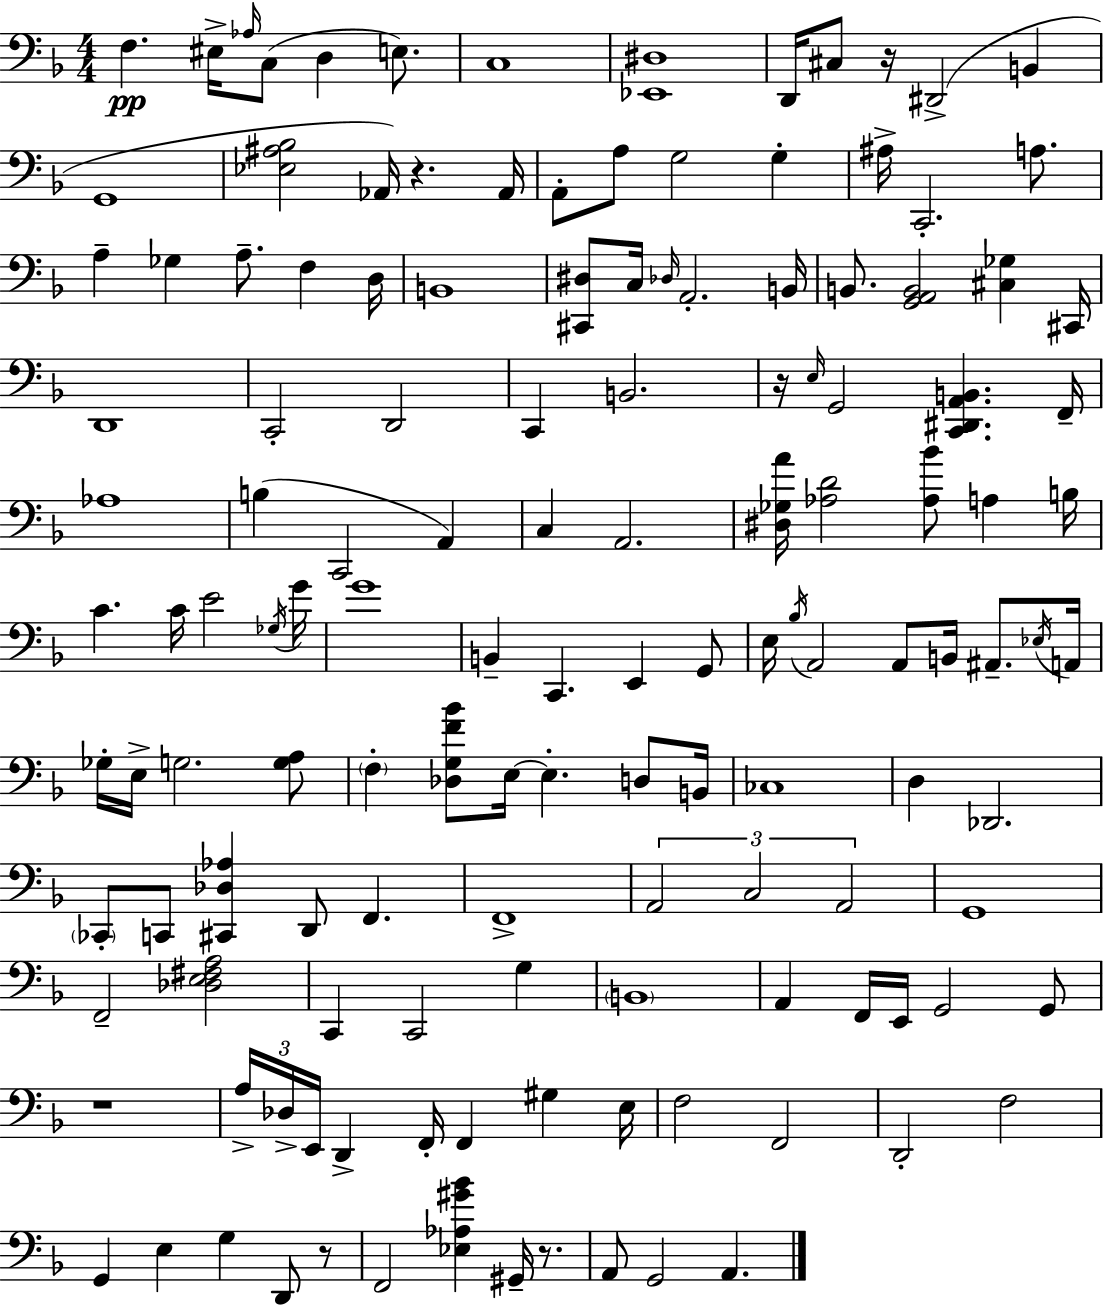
{
  \clef bass
  \numericTimeSignature
  \time 4/4
  \key d \minor
  f4.\pp eis16-> \grace { aes16 }( c8 d4 e8.) | c1 | <ees, dis>1 | d,16 cis8 r16 dis,2->( b,4 | \break g,1 | <ees ais bes>2 aes,16) r4. aes,16 | a,8-. a8 g2 g4-. | ais16-> c,2.-. a8. | \break a4-- ges4 a8.-- f4 d16 | b,1 | <cis, dis>8 c16 \grace { des16 } a,2.-. b,16 | b,8. <g, a, b,>2 <cis ges>4 cis,16 | \break d,1 | c,2-. d,2 | c,4 b,2. | r16 \grace { e16 } g,2 <c, dis, a, b,>4. f,16-- | \break aes1 | b4( c,2 a,4) | c4 a,2. | <dis ges a'>16 <aes d'>2 <aes bes'>8 a4 b16 | \break c'4. c'16 e'2 \acciaccatura { ges16 } g'16 | g'1 | b,4-- c,4. e,4 g,8 | e16 \acciaccatura { bes16 } a,2 a,8 b,16 ais,8.-- \acciaccatura { ees16 } a,16 | \break ges16-. e16-> g2. <g a>8 | \parenthesize f4-. <des g f' bes'>8 e16~ e4.-. d8 b,16 | ces1 | d4 des,2. | \break \parenthesize ces,8-. c,8 <cis, des aes>4 d,8 f,4. | f,1-> | \tuplet 3/2 { a,2 c2 a,2 } | g,1 | \break f,2-- <des e fis a>2 | c,4 c,2 g4 | \parenthesize b,1 | a,4 f,16 e,16 g,2 g,8 | \break r1 | \tuplet 3/2 { a16-> des16-> e,16 } d,4-> f,16-. f,4 gis4 e16 | f2 f,2 | d,2-. f2 | \break g,4 e4 g4 d,8 r8 | f,2 <ees aes gis' bes'>4 gis,16-- r8. | a,8 g,2 a,4. | \bar "|."
}